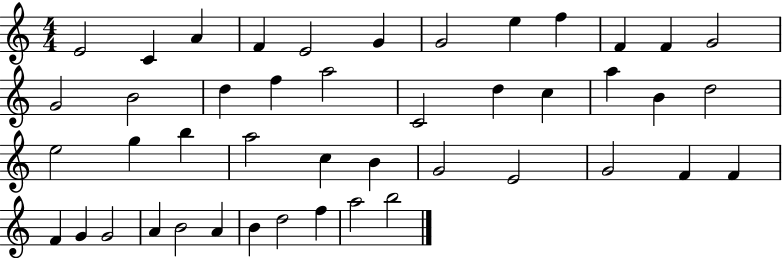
{
  \clef treble
  \numericTimeSignature
  \time 4/4
  \key c \major
  e'2 c'4 a'4 | f'4 e'2 g'4 | g'2 e''4 f''4 | f'4 f'4 g'2 | \break g'2 b'2 | d''4 f''4 a''2 | c'2 d''4 c''4 | a''4 b'4 d''2 | \break e''2 g''4 b''4 | a''2 c''4 b'4 | g'2 e'2 | g'2 f'4 f'4 | \break f'4 g'4 g'2 | a'4 b'2 a'4 | b'4 d''2 f''4 | a''2 b''2 | \break \bar "|."
}